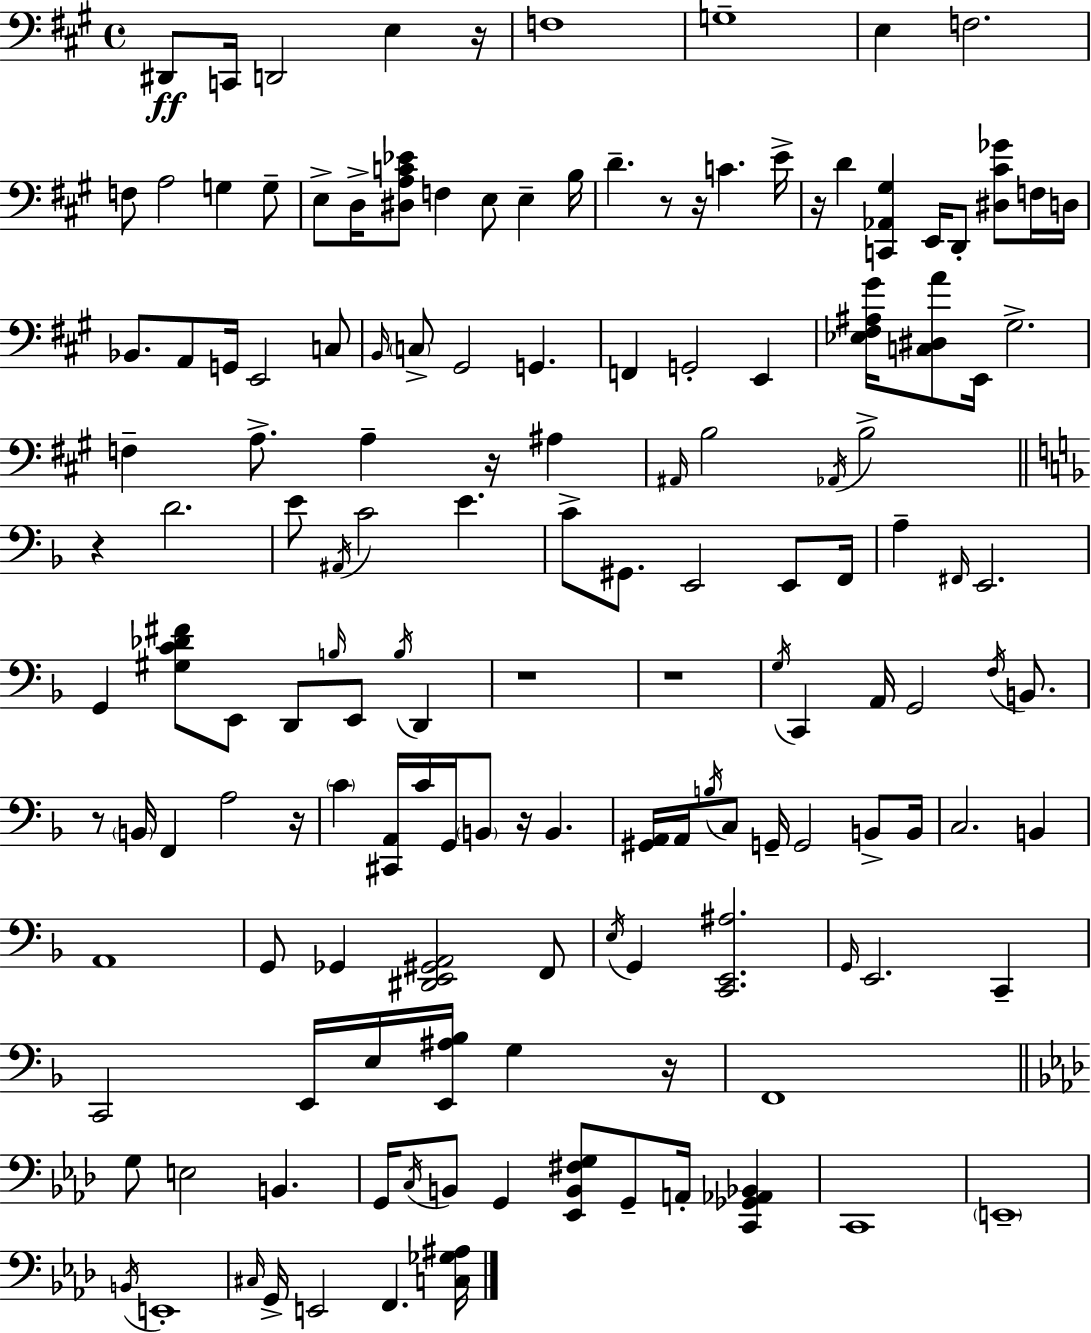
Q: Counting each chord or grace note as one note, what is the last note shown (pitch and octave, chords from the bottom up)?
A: [C3,Gb3,A#3]